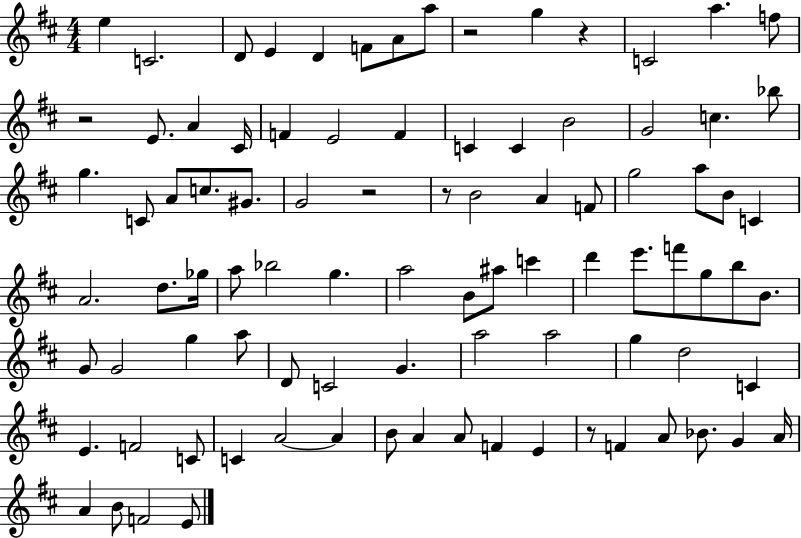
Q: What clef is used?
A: treble